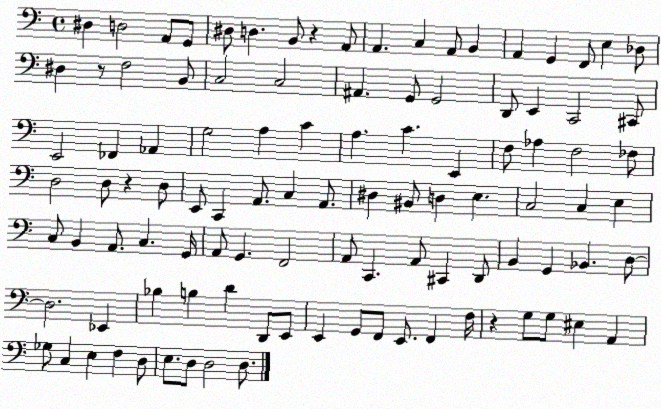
X:1
T:
M:C
L:1/8
K:C clef=bass
^D,2 =D,4 A,, G,, | ^D, =D,3 B,, z2 A,, | A,,3 C,2 A,, B,,2 | A,,2 G,,2 F,, E,2 _D, |
^D,2 z F,4 B,, | C,4 C,4 | ^A,,3 G,, G,,4 | D,, E,,2 C,,4 ^C,, |
E,,4 _F,,2 _A,,2 | G,4 A,2 C2 | A,3 C3 E,,2 | F, _A,2 F,4 _F, |
D,4 D, z2 D, | E,, C,,2 A,,3/2 C,2 A,,3/2 | ^D,2 ^B,, =D,2 E,3 | C,4 C,2 E,2 |
C, B,,2 A,,3/2 C,3 G,,/2 | A,, G,,3 F,,4 | A,, C,,3 A,, ^C,,2 D,, | B,,2 G,,2 _B,,3 D,- |
D,6 _E,,2 | _B,2 =B,2 D2 D,, E,, | E,,2 G,, F,, E,,3/2 F,,2 F,/2 | z2 G, G, ^E,2 A,,2 |
_G, C,2 E,2 F,2 D, | E,3/2 D, D,4 D,3/2 |]